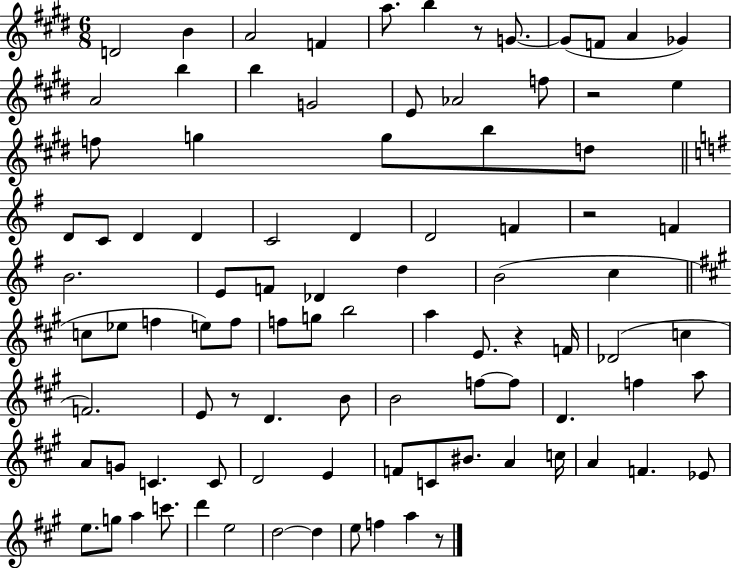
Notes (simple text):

D4/h B4/q A4/h F4/q A5/e. B5/q R/e G4/e. G4/e F4/e A4/q Gb4/q A4/h B5/q B5/q G4/h E4/e Ab4/h F5/e R/h E5/q F5/e G5/q G5/e B5/e D5/e D4/e C4/e D4/q D4/q C4/h D4/q D4/h F4/q R/h F4/q B4/h. E4/e F4/e Db4/q D5/q B4/h C5/q C5/e Eb5/e F5/q E5/e F5/e F5/e G5/e B5/h A5/q E4/e. R/q F4/s Db4/h C5/q F4/h. E4/e R/e D4/q. B4/e B4/h F5/e F5/e D4/q. F5/q A5/e A4/e G4/e C4/q. C4/e D4/h E4/q F4/e C4/e B#4/e. A4/q C5/s A4/q F4/q. Eb4/e E5/e. G5/e A5/q C6/e. D6/q E5/h D5/h D5/q E5/e F5/q A5/q R/e